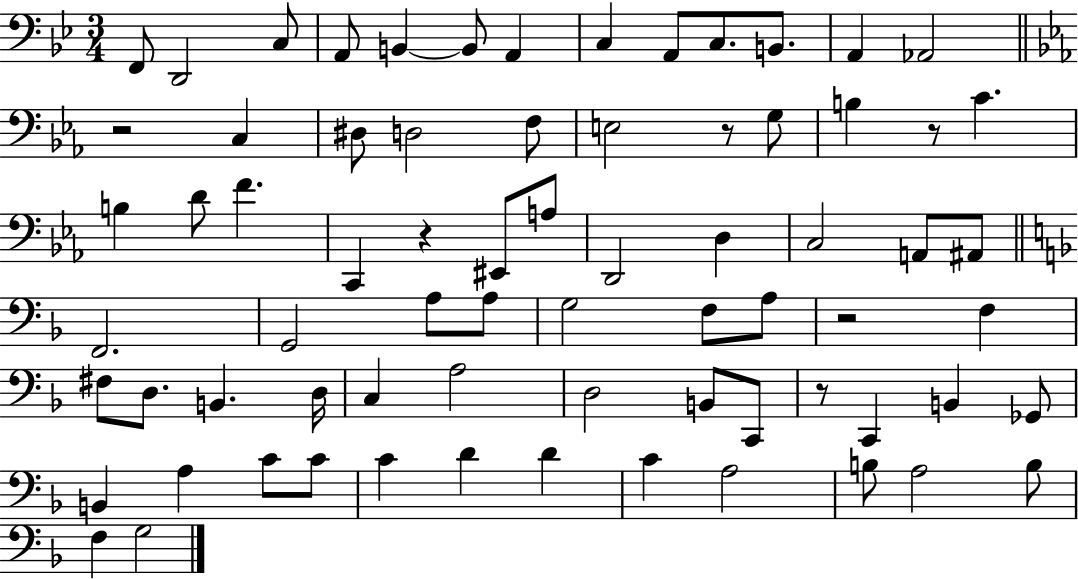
F2/e D2/h C3/e A2/e B2/q B2/e A2/q C3/q A2/e C3/e. B2/e. A2/q Ab2/h R/h C3/q D#3/e D3/h F3/e E3/h R/e G3/e B3/q R/e C4/q. B3/q D4/e F4/q. C2/q R/q E#2/e A3/e D2/h D3/q C3/h A2/e A#2/e F2/h. G2/h A3/e A3/e G3/h F3/e A3/e R/h F3/q F#3/e D3/e. B2/q. D3/s C3/q A3/h D3/h B2/e C2/e R/e C2/q B2/q Gb2/e B2/q A3/q C4/e C4/e C4/q D4/q D4/q C4/q A3/h B3/e A3/h B3/e F3/q G3/h